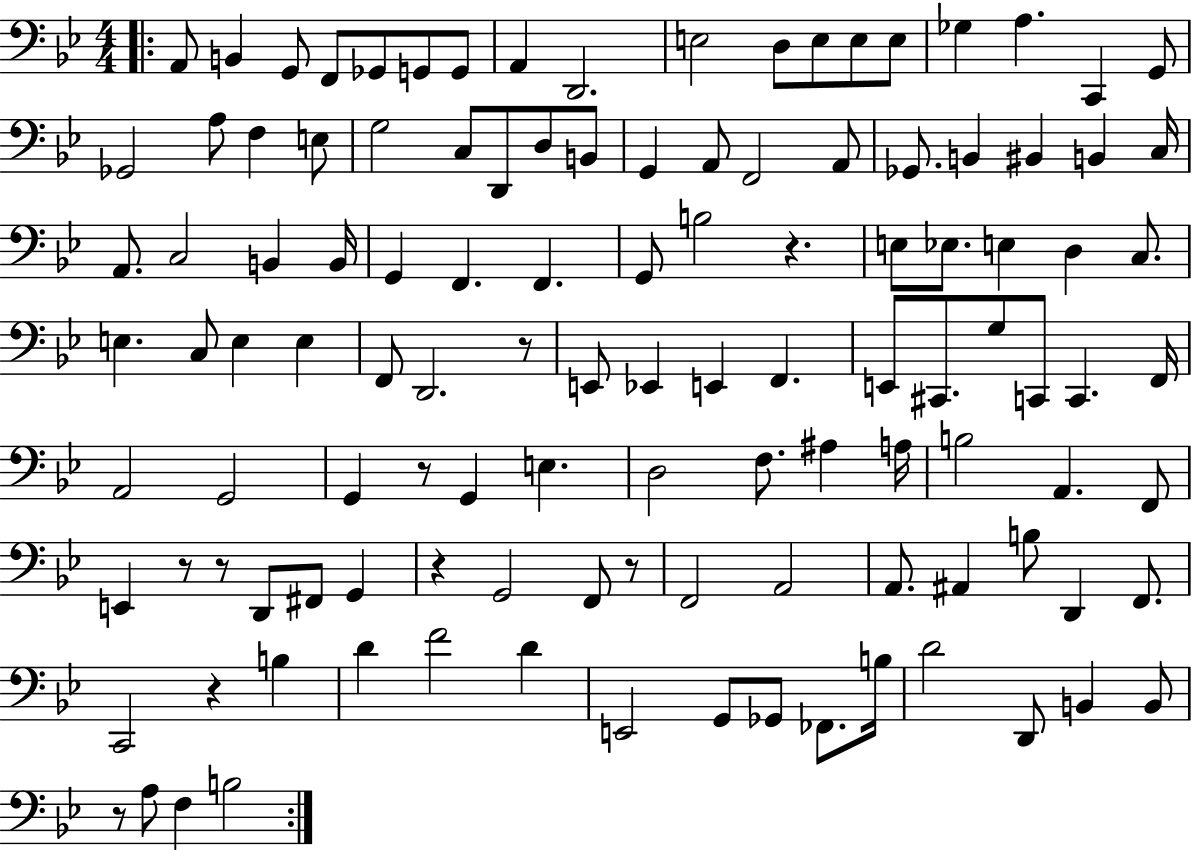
A2/e B2/q G2/e F2/e Gb2/e G2/e G2/e A2/q D2/h. E3/h D3/e E3/e E3/e E3/e Gb3/q A3/q. C2/q G2/e Gb2/h A3/e F3/q E3/e G3/h C3/e D2/e D3/e B2/e G2/q A2/e F2/h A2/e Gb2/e. B2/q B#2/q B2/q C3/s A2/e. C3/h B2/q B2/s G2/q F2/q. F2/q. G2/e B3/h R/q. E3/e Eb3/e. E3/q D3/q C3/e. E3/q. C3/e E3/q E3/q F2/e D2/h. R/e E2/e Eb2/q E2/q F2/q. E2/e C#2/e. G3/e C2/e C2/q. F2/s A2/h G2/h G2/q R/e G2/q E3/q. D3/h F3/e. A#3/q A3/s B3/h A2/q. F2/e E2/q R/e R/e D2/e F#2/e G2/q R/q G2/h F2/e R/e F2/h A2/h A2/e. A#2/q B3/e D2/q F2/e. C2/h R/q B3/q D4/q F4/h D4/q E2/h G2/e Gb2/e Fb2/e. B3/s D4/h D2/e B2/q B2/e R/e A3/e F3/q B3/h